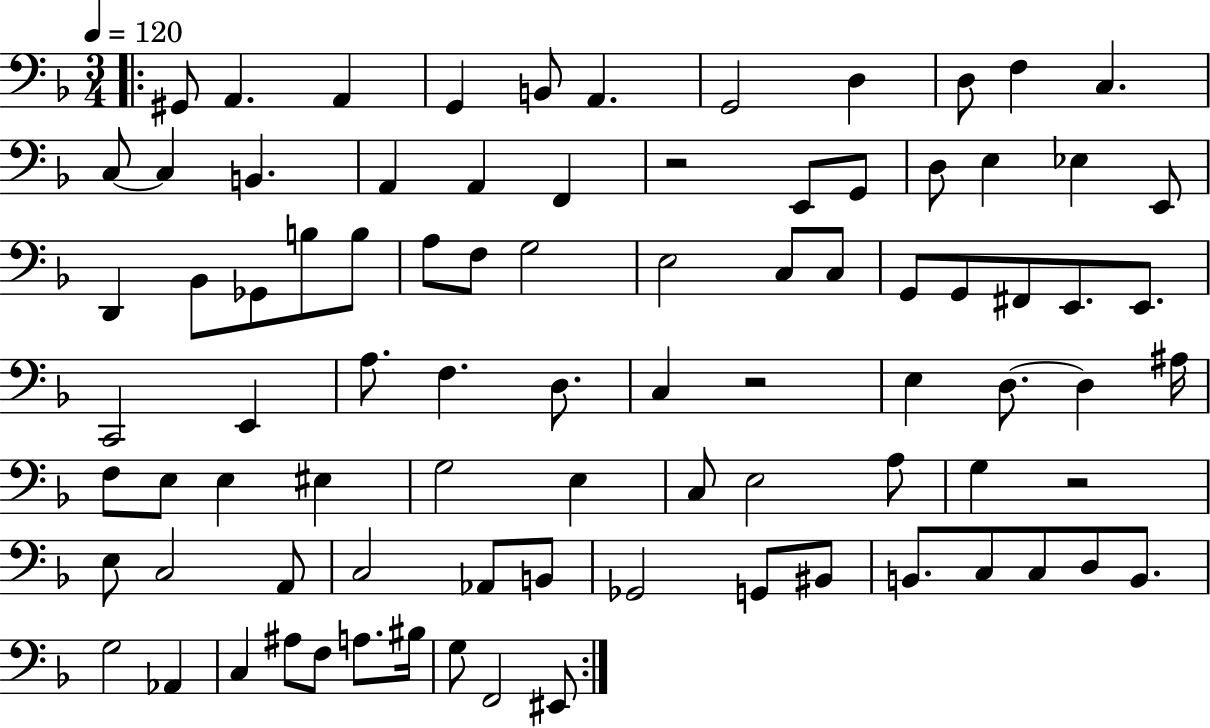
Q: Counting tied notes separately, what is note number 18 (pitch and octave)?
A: E2